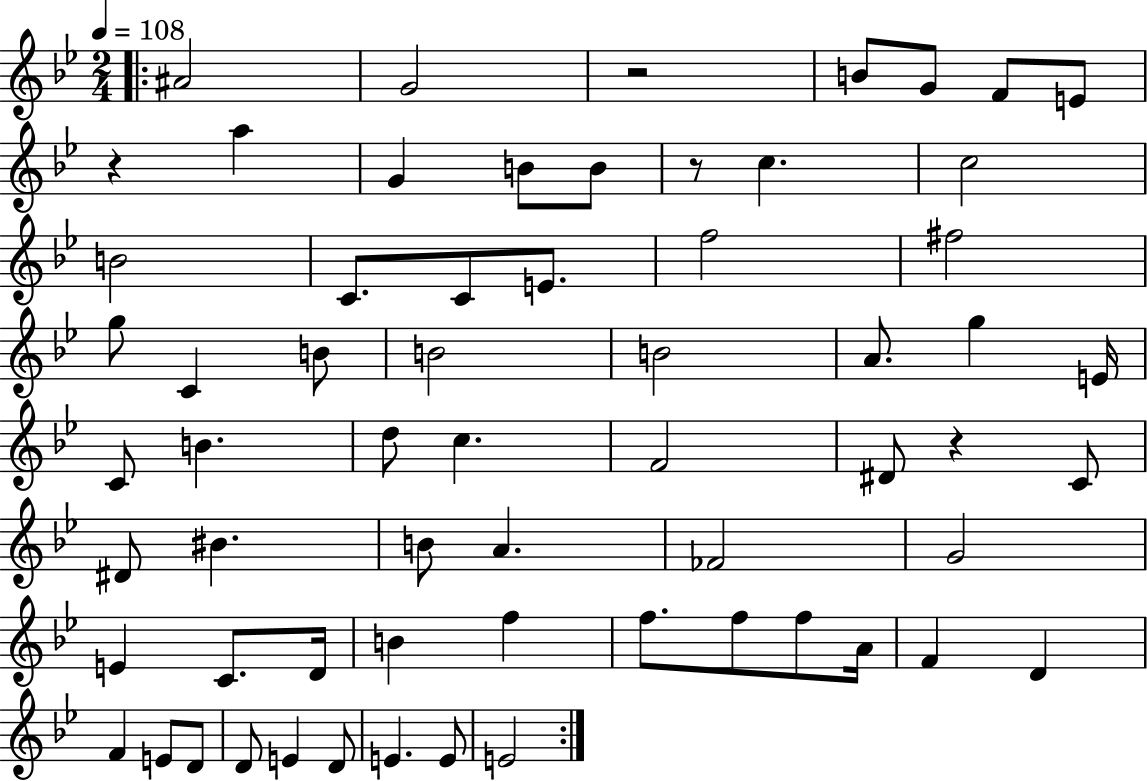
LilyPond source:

{
  \clef treble
  \numericTimeSignature
  \time 2/4
  \key bes \major
  \tempo 4 = 108
  \repeat volta 2 { \bar ".|:" ais'2 | g'2 | r2 | b'8 g'8 f'8 e'8 | \break r4 a''4 | g'4 b'8 b'8 | r8 c''4. | c''2 | \break b'2 | c'8. c'8 e'8. | f''2 | fis''2 | \break g''8 c'4 b'8 | b'2 | b'2 | a'8. g''4 e'16 | \break c'8 b'4. | d''8 c''4. | f'2 | dis'8 r4 c'8 | \break dis'8 bis'4. | b'8 a'4. | fes'2 | g'2 | \break e'4 c'8. d'16 | b'4 f''4 | f''8. f''8 f''8 a'16 | f'4 d'4 | \break f'4 e'8 d'8 | d'8 e'4 d'8 | e'4. e'8 | e'2 | \break }
}